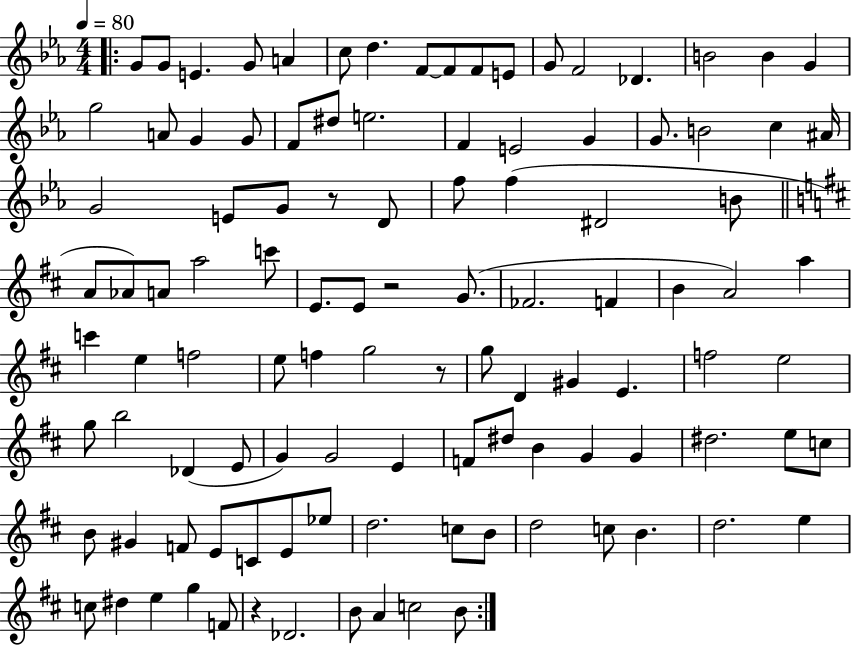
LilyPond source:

{
  \clef treble
  \numericTimeSignature
  \time 4/4
  \key ees \major
  \tempo 4 = 80
  \repeat volta 2 { \bar ".|:" g'8 g'8 e'4. g'8 a'4 | c''8 d''4. f'8~ f'8 f'8 e'8 | g'8 f'2 des'4. | b'2 b'4 g'4 | \break g''2 a'8 g'4 g'8 | f'8 dis''8 e''2. | f'4 e'2 g'4 | g'8. b'2 c''4 ais'16 | \break g'2 e'8 g'8 r8 d'8 | f''8 f''4( dis'2 b'8 | \bar "||" \break \key b \minor a'8 aes'8) a'8 a''2 c'''8 | e'8. e'8 r2 g'8.( | fes'2. f'4 | b'4 a'2) a''4 | \break c'''4 e''4 f''2 | e''8 f''4 g''2 r8 | g''8 d'4 gis'4 e'4. | f''2 e''2 | \break g''8 b''2 des'4( e'8 | g'4) g'2 e'4 | f'8 dis''8 b'4 g'4 g'4 | dis''2. e''8 c''8 | \break b'8 gis'4 f'8 e'8 c'8 e'8 ees''8 | d''2. c''8 b'8 | d''2 c''8 b'4. | d''2. e''4 | \break c''8 dis''4 e''4 g''4 f'8 | r4 des'2. | b'8 a'4 c''2 b'8 | }
}